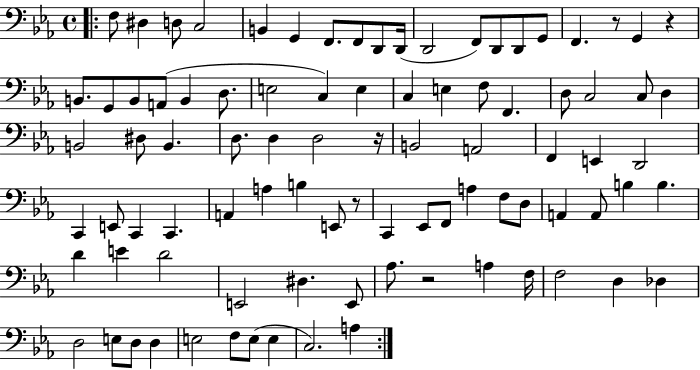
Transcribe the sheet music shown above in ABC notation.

X:1
T:
M:C
L:1/8
K:Eb clef=bass
|: F, ^D,2 =D, C,4 | =B,,2 G,,2 F,,3/2 F,, D,, (D,,/2 | D,,4 F,,) D,, D,, G,, | F,,3 z G,,2 z2 |
=B,,3/2 G,, =B,, (=A,, =B,,2 D,3/2 | =E,4 C,2) =E,2 | C,2 =E,2 F, F,,3 | D, C,4 C, D,2 |
=B,,4 ^D, =B,,3 | D,3/2 D,2 D,4 z/2 | =B,,4 =A,,4 | F,,2 =E,,2 D,,4 |
C,,2 =E,, C,,2 C,,3 | =A,,2 =A,2 =B,2 =E,, z | C,,2 E,, F,, =A,2 F, D, | =A,,2 =A,, =B,2 =B,3 |
D2 =E2 D4 | =E,,4 ^D,3 =E,, | A,3/2 z4 =A,2 F,/2 | F,4 D,2 _D,2 |
D,4 =E, D, D,2 | =E,4 F, (=E, =E,2 | C,6) =A,2 :|